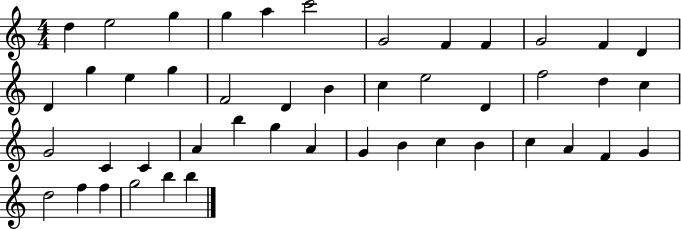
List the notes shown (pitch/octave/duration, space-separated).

D5/q E5/h G5/q G5/q A5/q C6/h G4/h F4/q F4/q G4/h F4/q D4/q D4/q G5/q E5/q G5/q F4/h D4/q B4/q C5/q E5/h D4/q F5/h D5/q C5/q G4/h C4/q C4/q A4/q B5/q G5/q A4/q G4/q B4/q C5/q B4/q C5/q A4/q F4/q G4/q D5/h F5/q F5/q G5/h B5/q B5/q